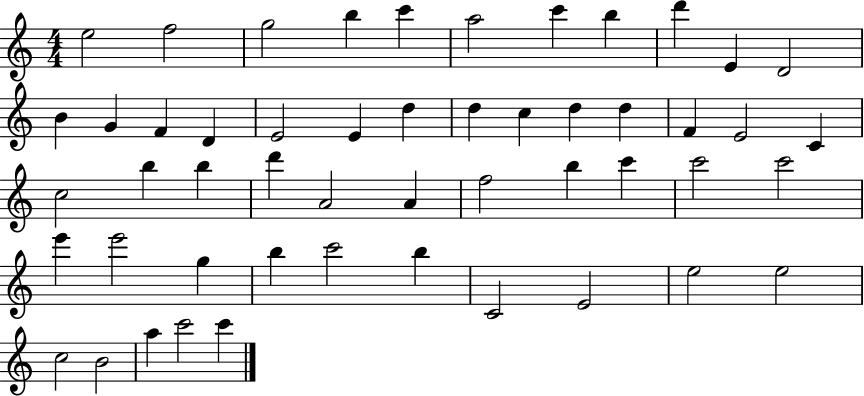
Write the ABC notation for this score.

X:1
T:
M:4/4
L:1/8
K:C
e4 f4 | g4 b2 c'2 | a4 c'2 b2 | d'2 E2 D4 |
B2 G2 F2 D2 | E4 E2 d2 | d2 c2 d2 d2 | F2 E4 C2 |
c4 b2 b2 | d'2 A4 A2 | f4 b2 c'2 | c'4 c'4 |
e'2 e'4 g2 | b2 c'4 b2 | C4 E4 | e4 e4 |
c4 B4 | a2 c'4 c'2 |]